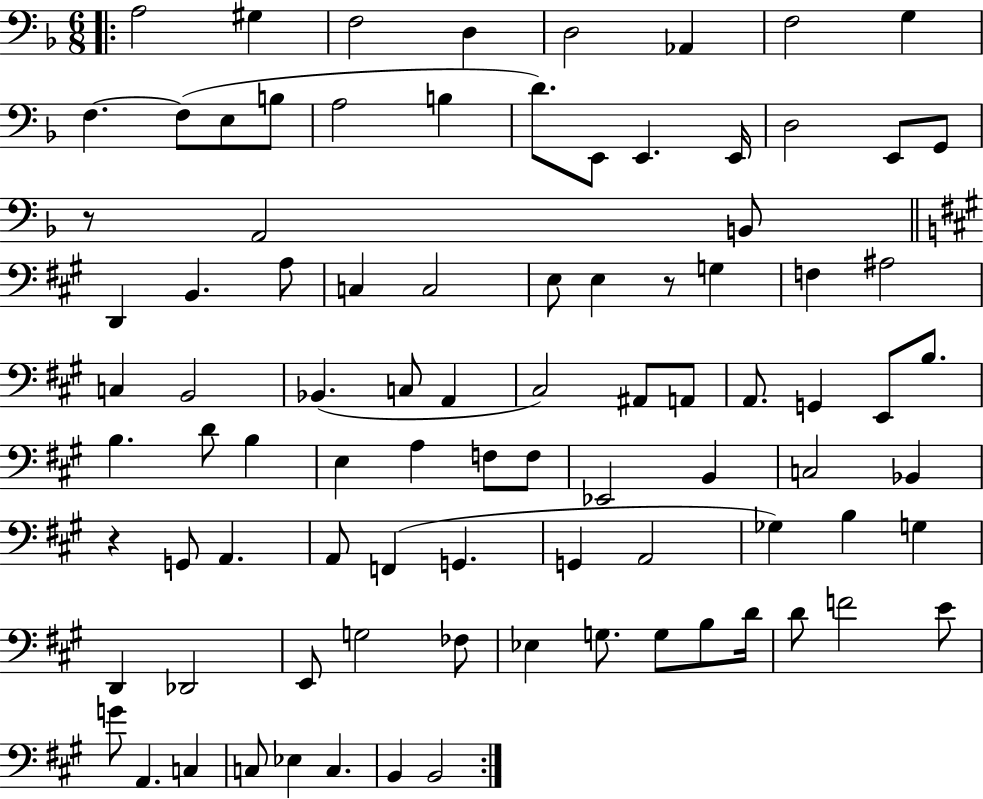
X:1
T:
M:6/8
L:1/8
K:F clef=bass
|: A,4 ^G,2 | F,4 D,2 | D,4 _A,,2 | F,4 G,2 |
F,3- (F, E, =B, | A,4 =B,2 | D3/2) E,, E,,3 E,,/2 | D,4 E,, G,, |
z A,,4 =B,, ||
K:A clef=bass
D,,2 B,,3 A, | =C,2 =C,4 | E, E,2 z =G,2 | =F,2 ^A,4 |
=C,2 B,,4 | (_B,,3 =C, A,,2 | C,4) ^A,, =A,, | A,,3/2 =G,,2 E,, B,3/2 |
B,3 D B,2 | E,2 A,2 =F, =F, | _E,,4 B,,2 | =C,4 _B,,2 |
z2 =G,, A,,3 | A,, (=F,,2 =G,,3 | =G,,2 A,,4 | _G,2) B,2 =G,2 |
D,,2 _D,,4 | E,, =G,4 _F, | _E,2 =G,3/2 =G, B, D/2 | D =F4 E |
=G A,,3 =C,2 | =C, _E,2 =C,3 | B,,2 B,,4 :|